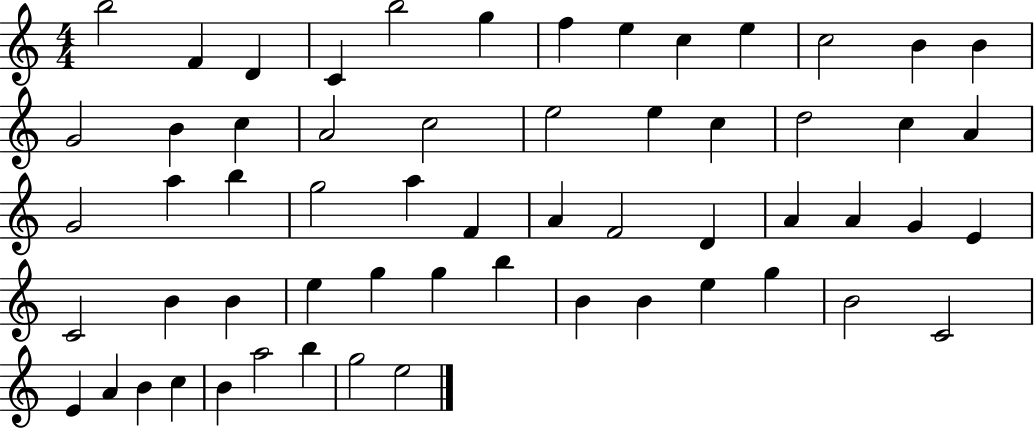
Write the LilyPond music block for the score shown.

{
  \clef treble
  \numericTimeSignature
  \time 4/4
  \key c \major
  b''2 f'4 d'4 | c'4 b''2 g''4 | f''4 e''4 c''4 e''4 | c''2 b'4 b'4 | \break g'2 b'4 c''4 | a'2 c''2 | e''2 e''4 c''4 | d''2 c''4 a'4 | \break g'2 a''4 b''4 | g''2 a''4 f'4 | a'4 f'2 d'4 | a'4 a'4 g'4 e'4 | \break c'2 b'4 b'4 | e''4 g''4 g''4 b''4 | b'4 b'4 e''4 g''4 | b'2 c'2 | \break e'4 a'4 b'4 c''4 | b'4 a''2 b''4 | g''2 e''2 | \bar "|."
}